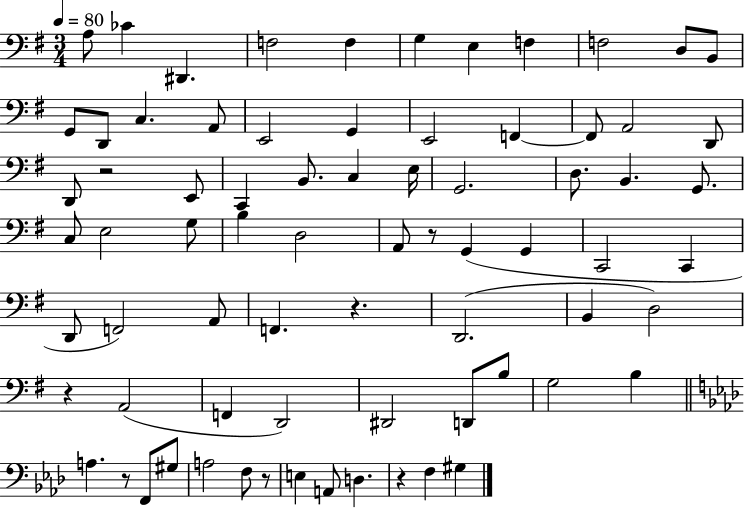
{
  \clef bass
  \numericTimeSignature
  \time 3/4
  \key g \major
  \tempo 4 = 80
  a8 ces'4 dis,4. | f2 f4 | g4 e4 f4 | f2 d8 b,8 | \break g,8 d,8 c4. a,8 | e,2 g,4 | e,2 f,4~ | f,8 a,2 d,8 | \break d,8 r2 e,8 | c,4 b,8. c4 e16 | g,2. | d8. b,4. g,8. | \break c8 e2 g8 | b4 d2 | a,8 r8 g,4( g,4 | c,2 c,4 | \break d,8 f,2) a,8 | f,4. r4. | d,2.( | b,4 d2) | \break r4 a,2( | f,4 d,2) | dis,2 d,8 b8 | g2 b4 | \break \bar "||" \break \key f \minor a4. r8 f,8 gis8 | a2 f8 r8 | e4 a,8 d4. | r4 f4 gis4 | \break \bar "|."
}